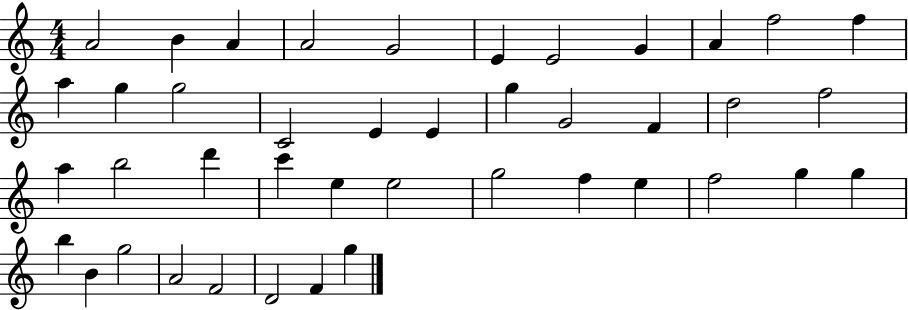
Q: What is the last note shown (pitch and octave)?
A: G5